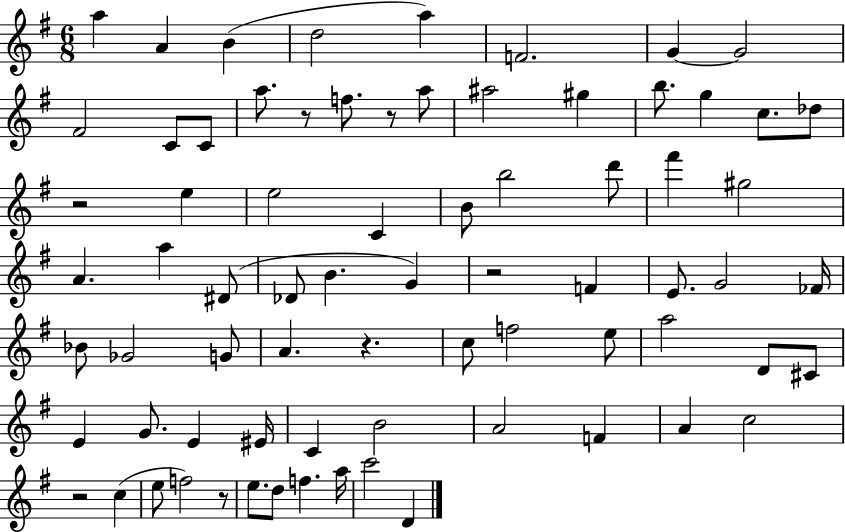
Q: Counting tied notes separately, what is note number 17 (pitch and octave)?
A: B5